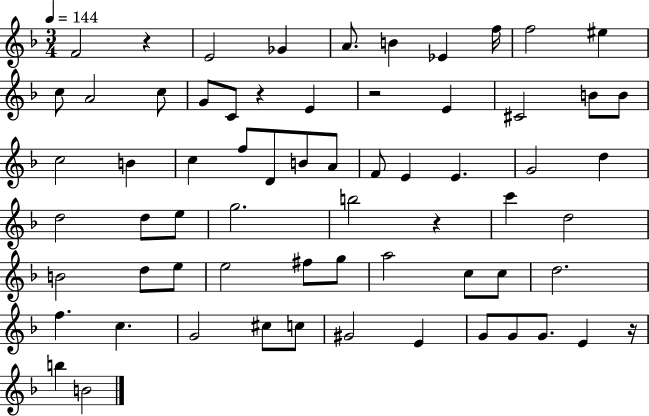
{
  \clef treble
  \numericTimeSignature
  \time 3/4
  \key f \major
  \tempo 4 = 144
  f'2 r4 | e'2 ges'4 | a'8. b'4 ees'4 f''16 | f''2 eis''4 | \break c''8 a'2 c''8 | g'8 c'8 r4 e'4 | r2 e'4 | cis'2 b'8 b'8 | \break c''2 b'4 | c''4 f''8 d'8 b'8 a'8 | f'8 e'4 e'4. | g'2 d''4 | \break d''2 d''8 e''8 | g''2. | b''2 r4 | c'''4 d''2 | \break b'2 d''8 e''8 | e''2 fis''8 g''8 | a''2 c''8 c''8 | d''2. | \break f''4. c''4. | g'2 cis''8 c''8 | gis'2 e'4 | g'8 g'8 g'8. e'4 r16 | \break b''4 b'2 | \bar "|."
}